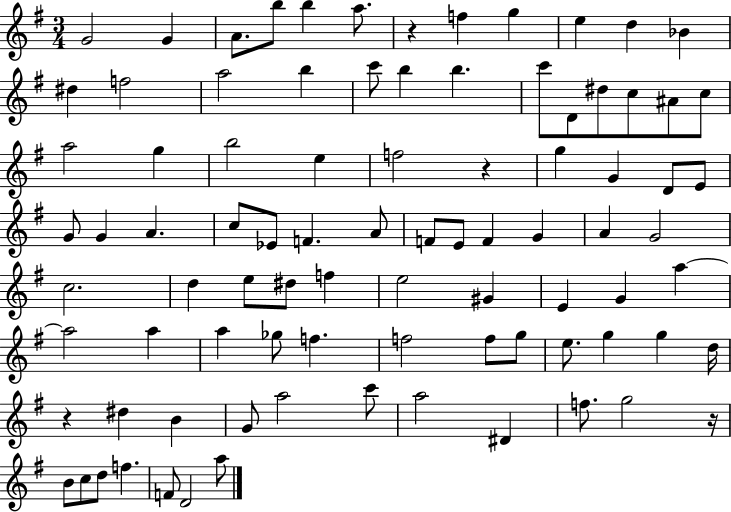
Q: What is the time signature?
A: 3/4